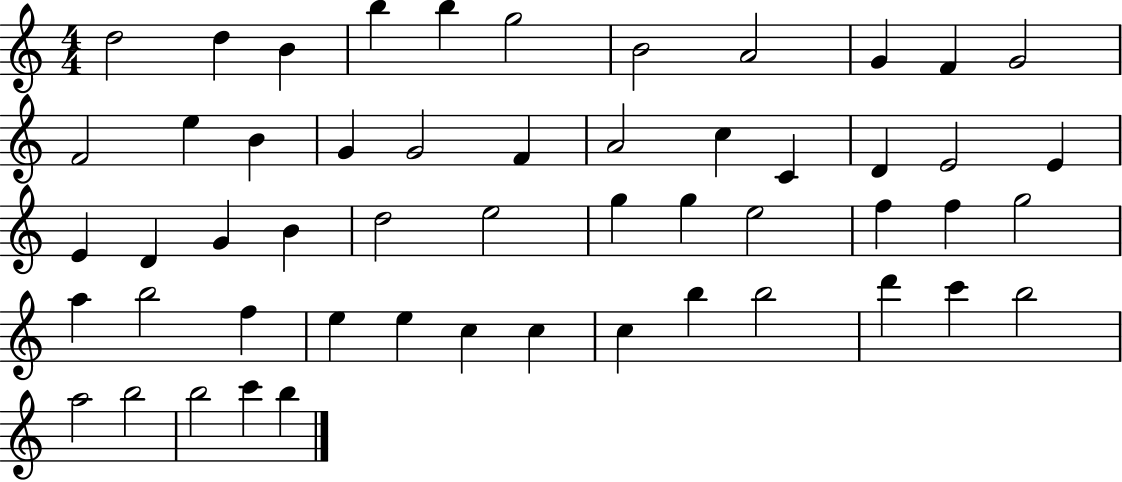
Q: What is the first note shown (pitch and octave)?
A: D5